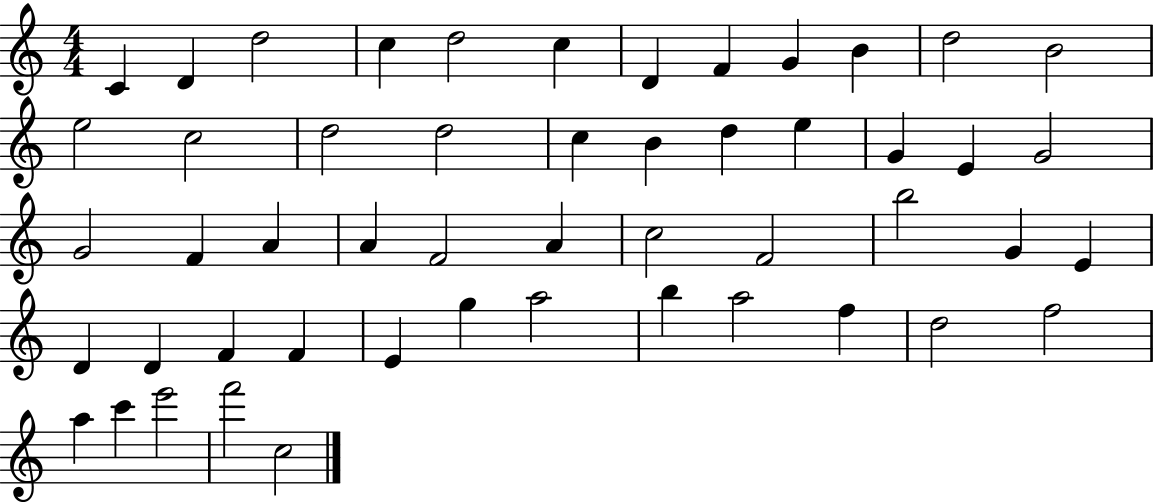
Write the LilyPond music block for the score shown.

{
  \clef treble
  \numericTimeSignature
  \time 4/4
  \key c \major
  c'4 d'4 d''2 | c''4 d''2 c''4 | d'4 f'4 g'4 b'4 | d''2 b'2 | \break e''2 c''2 | d''2 d''2 | c''4 b'4 d''4 e''4 | g'4 e'4 g'2 | \break g'2 f'4 a'4 | a'4 f'2 a'4 | c''2 f'2 | b''2 g'4 e'4 | \break d'4 d'4 f'4 f'4 | e'4 g''4 a''2 | b''4 a''2 f''4 | d''2 f''2 | \break a''4 c'''4 e'''2 | f'''2 c''2 | \bar "|."
}